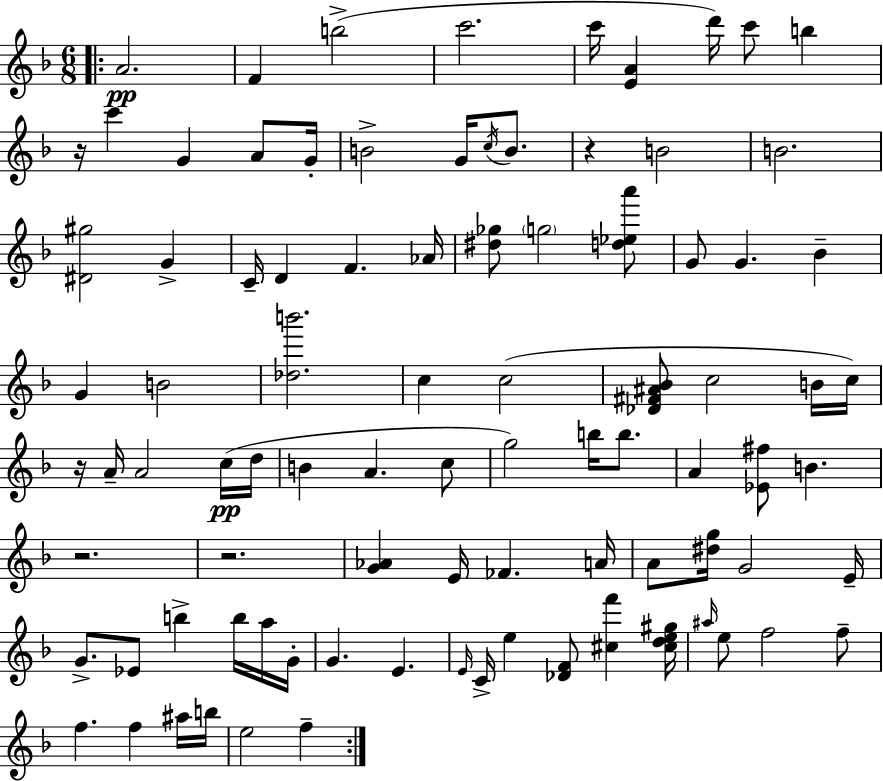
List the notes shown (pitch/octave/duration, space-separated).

A4/h. F4/q B5/h C6/h. C6/s [E4,A4]/q D6/s C6/e B5/q R/s C6/q G4/q A4/e G4/s B4/h G4/s {C5/s} B4/e. R/q B4/h B4/h. [D#4,G#5]/h G4/q C4/s D4/q F4/q. Ab4/s [D#5,Gb5]/e G5/h [D5,Eb5,A6]/e G4/e G4/q. Bb4/q G4/q B4/h [Db5,B6]/h. C5/q C5/h [Db4,F#4,A#4,Bb4]/e C5/h B4/s C5/s R/s A4/s A4/h C5/s D5/s B4/q A4/q. C5/e G5/h B5/s B5/e. A4/q [Eb4,F#5]/e B4/q. R/h. R/h. [G4,Ab4]/q E4/s Fb4/q. A4/s A4/e [D#5,G5]/s G4/h E4/s G4/e. Eb4/e B5/q B5/s A5/s G4/s G4/q. E4/q. {E4/s} C4/s E5/q [Db4,F4]/e [C#5,F6]/q [C#5,D5,E5,G#5]/s {A#5/s} E5/e F5/h F5/e F5/q. F5/q A#5/s B5/s E5/h F5/q